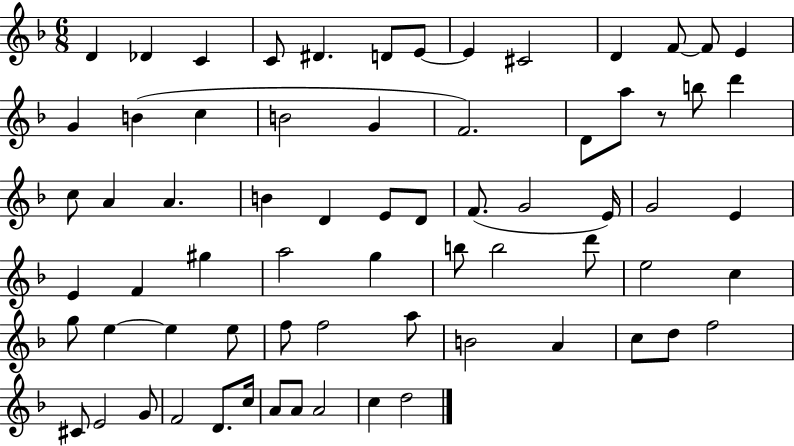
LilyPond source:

{
  \clef treble
  \numericTimeSignature
  \time 6/8
  \key f \major
  d'4 des'4 c'4 | c'8 dis'4. d'8 e'8~ | e'4 cis'2 | d'4 f'8~ f'8 e'4 | \break g'4 b'4( c''4 | b'2 g'4 | f'2.) | d'8 a''8 r8 b''8 d'''4 | \break c''8 a'4 a'4. | b'4 d'4 e'8 d'8 | f'8.( g'2 e'16) | g'2 e'4 | \break e'4 f'4 gis''4 | a''2 g''4 | b''8 b''2 d'''8 | e''2 c''4 | \break g''8 e''4~ e''4 e''8 | f''8 f''2 a''8 | b'2 a'4 | c''8 d''8 f''2 | \break cis'8 e'2 g'8 | f'2 d'8. c''16 | a'8 a'8 a'2 | c''4 d''2 | \break \bar "|."
}